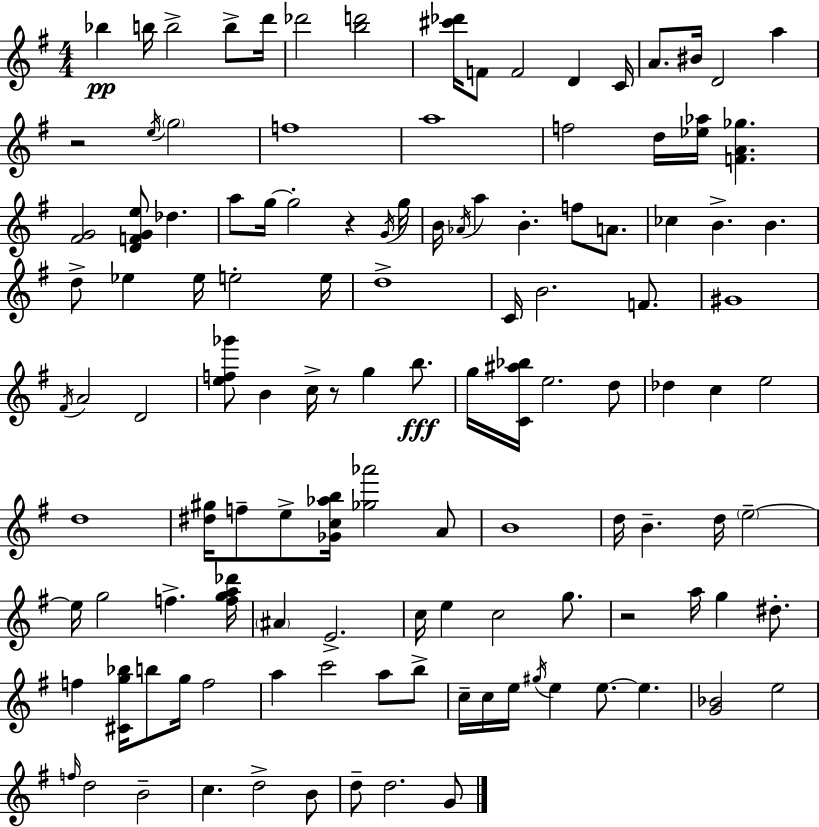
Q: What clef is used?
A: treble